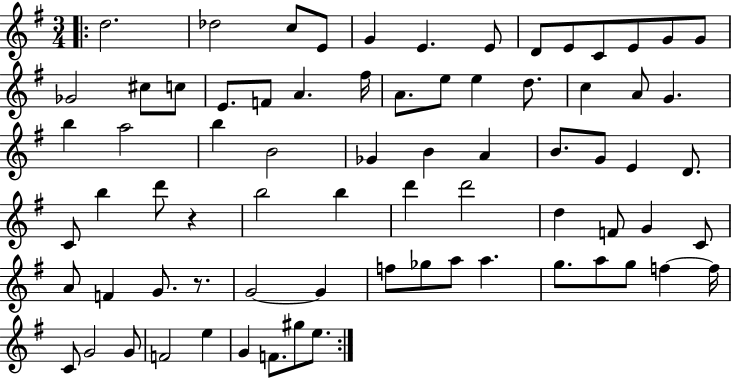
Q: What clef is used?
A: treble